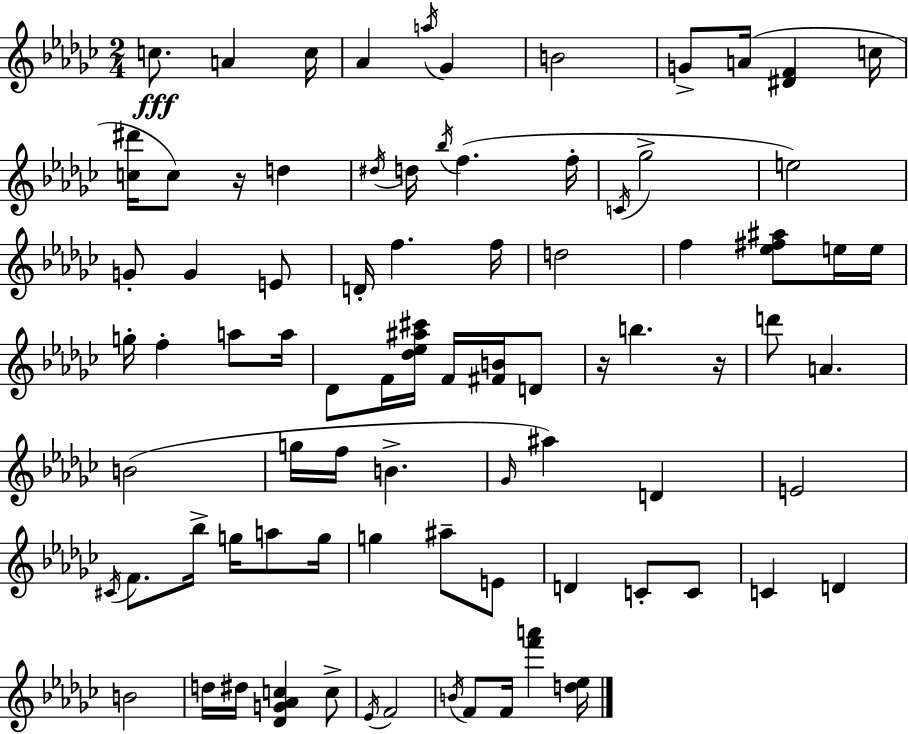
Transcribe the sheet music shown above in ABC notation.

X:1
T:
M:2/4
L:1/8
K:Ebm
!fff!=c3/2 =A2 =c/2 | A2 {/=a/2} G2 | =B4 | !accent!=G (=A/2 [^DF]2 =c/2 |
[=c^d']/2 =c) z/2 =d2 | {/^d/2} =d/2 {/b/2} (f3 .f/2 | {/=C/2} !accent!g4 | =e4) |
.=G =G2 =E | .=D/2 f3 f/2 | =d4 | f2 [e^f^a] =e/2 =e/2 |
.=g/2 .f2 =a =a/2 | D F/2 [de^a^c']/2 F/2 [^F=B]/2 =D | z/2 =b3 z/2 | =d' =A3 |
(=B4 | =g/2 f/2 !accent!=B3 | {G/2} ^a2) =D2 | =E4 |
{/^C/2} F3/2 !accent!b/2 =g/2 =a =g/2 | =g2 !tenuto!^a =E | =D2 .=C =C | =C2 =D2 |
=B4 | =d/2 ^d/2 [_D=GA=c]2 !accent!=c | {/E/2} F4 | {/=B/2} F F/2 [f'=a']2 [=de]/2 |]